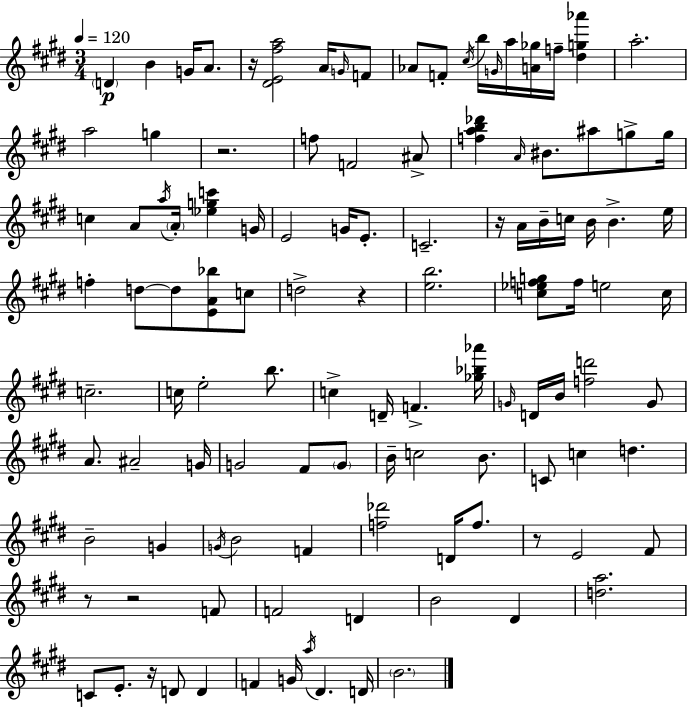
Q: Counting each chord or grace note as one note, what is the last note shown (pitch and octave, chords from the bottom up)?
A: B4